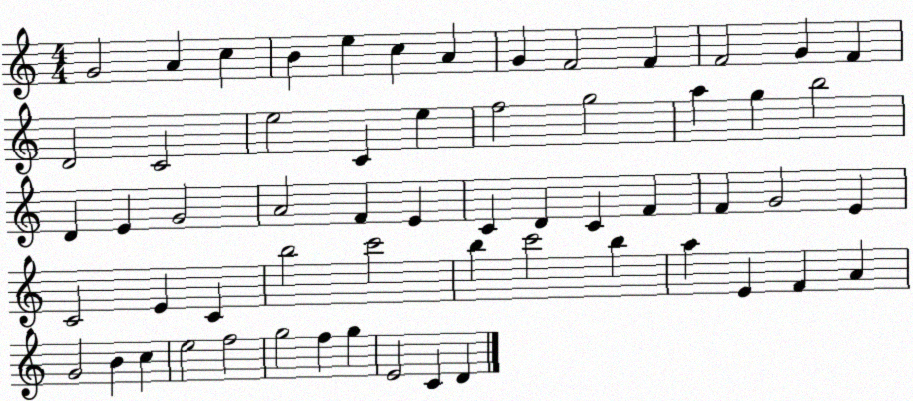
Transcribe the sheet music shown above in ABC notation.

X:1
T:
M:4/4
L:1/8
K:C
G4 A2 c2 | B2 e2 c2 A2 | G2 F4 F2 | F4 G2 F2 |
D4 C4 | e4 C2 e2 | f4 g4 | a2 g2 b4 |
D2 E2 G4 | A4 F2 E2 | C2 D2 C2 F2 | F2 G4 E2 |
C4 E2 C2 | b4 c'4 | b2 c'4 b2 | a2 E2 F2 A2 |
G4 B2 c2 | e4 f4 | g4 f2 g2 | E4 C2 D2 |]